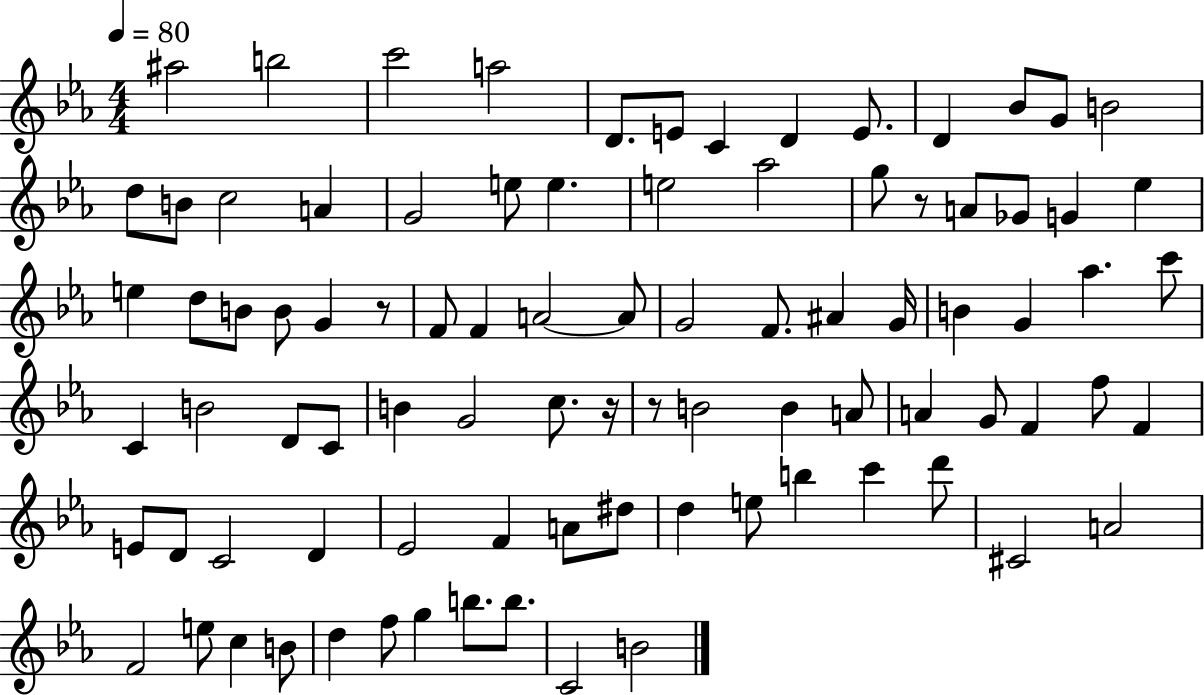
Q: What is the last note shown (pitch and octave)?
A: B4